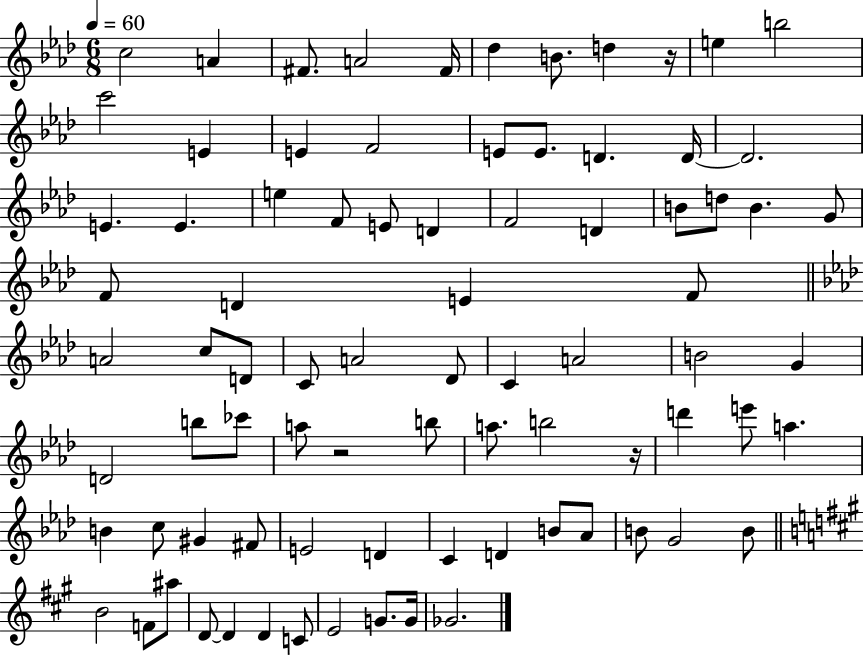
X:1
T:
M:6/8
L:1/8
Q:1/4=60
K:Ab
c4 =A2 | ^F3/2 =A4 ^F/2 | d2 =B3/2 =d2 z/2 | =e2 =b4 |
c'4 =E2 | =E2 F4 | =E =E3/2 =D3 =D/2- | =D6 |
=E3 =E3 | =e2 F =E =D2 | F4 =D2 | =B =d =B3 G |
F =D2 =E2 F ||
K:Fm
=A4 c =D | C =A4 D | C2 =A4 | =B4 G2 |
=D4 =b _c' | =a z4 =b | =a3/2 =b4 z/2 | =d'2 =e' =a3 |
=B2 c ^G2 ^F | =E4 =D2 | C2 =D2 =B A | =B G4 =B ||
K:A
B4 =F ^a | D- D2 D2 =C | E4 =G3/2 =G/2 | _G6 |]